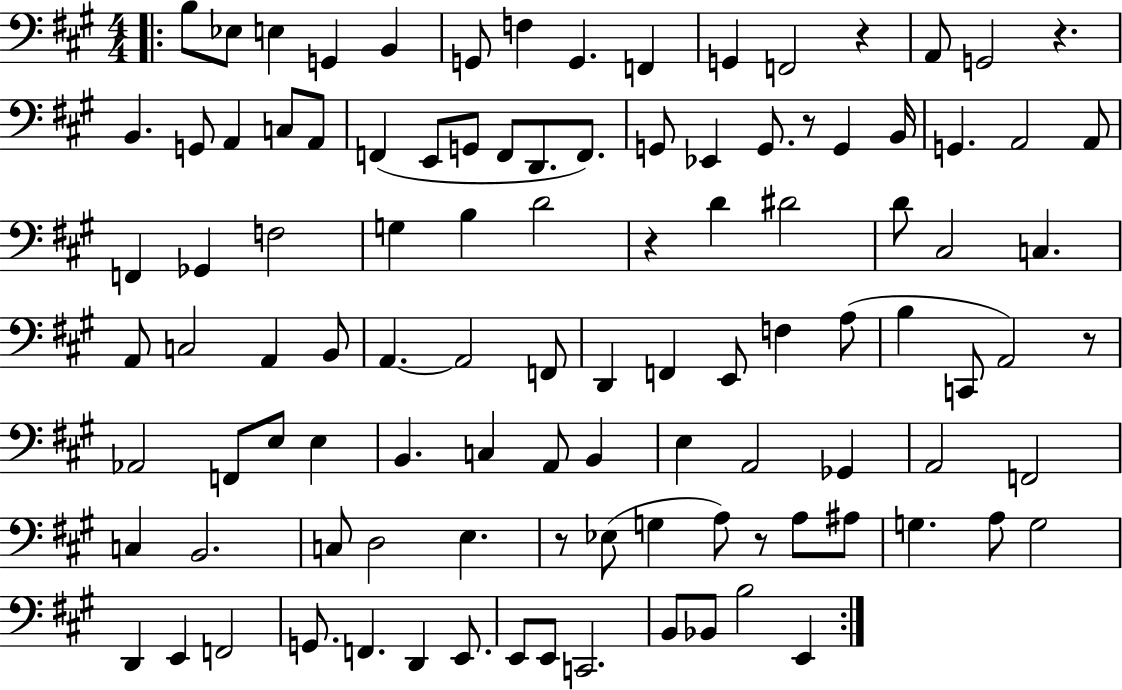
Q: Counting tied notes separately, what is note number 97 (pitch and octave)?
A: B3